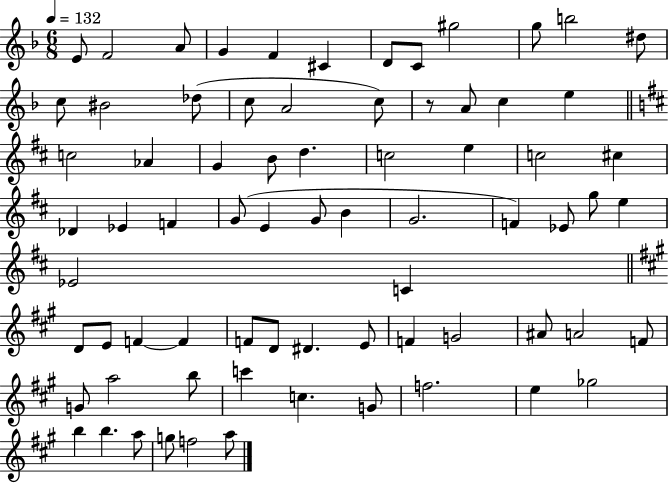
{
  \clef treble
  \numericTimeSignature
  \time 6/8
  \key f \major
  \tempo 4 = 132
  e'8 f'2 a'8 | g'4 f'4 cis'4 | d'8 c'8 gis''2 | g''8 b''2 dis''8 | \break c''8 bis'2 des''8( | c''8 a'2 c''8) | r8 a'8 c''4 e''4 | \bar "||" \break \key d \major c''2 aes'4 | g'4 b'8 d''4. | c''2 e''4 | c''2 cis''4 | \break des'4 ees'4 f'4 | g'8( e'4 g'8 b'4 | g'2. | f'4) ees'8 g''8 e''4 | \break ees'2 c'4 | \bar "||" \break \key a \major d'8 e'8 f'4~ f'4 | f'8 d'8 dis'4. e'8 | f'4 g'2 | ais'8 a'2 f'8 | \break g'8 a''2 b''8 | c'''4 c''4. g'8 | f''2. | e''4 ges''2 | \break b''4 b''4. a''8 | g''8 f''2 a''8 | \bar "|."
}